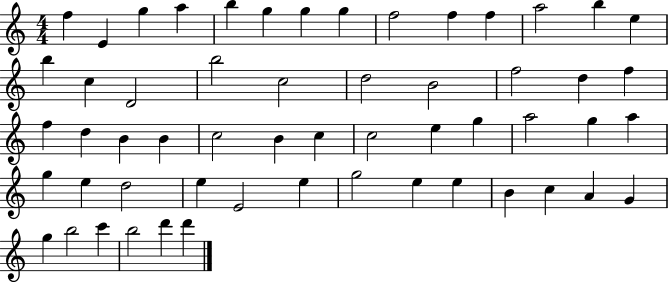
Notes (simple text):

F5/q E4/q G5/q A5/q B5/q G5/q G5/q G5/q F5/h F5/q F5/q A5/h B5/q E5/q B5/q C5/q D4/h B5/h C5/h D5/h B4/h F5/h D5/q F5/q F5/q D5/q B4/q B4/q C5/h B4/q C5/q C5/h E5/q G5/q A5/h G5/q A5/q G5/q E5/q D5/h E5/q E4/h E5/q G5/h E5/q E5/q B4/q C5/q A4/q G4/q G5/q B5/h C6/q B5/h D6/q D6/q